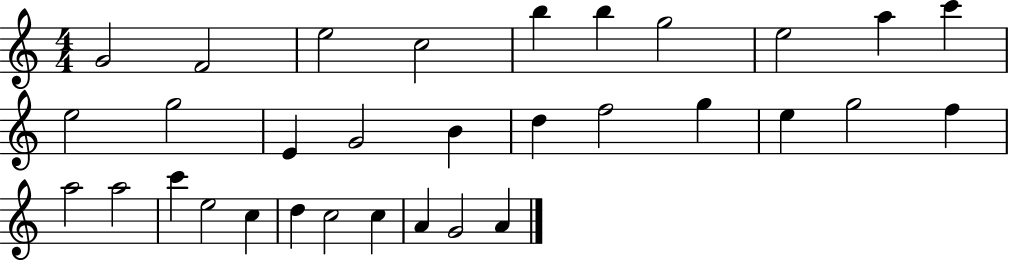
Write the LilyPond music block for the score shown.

{
  \clef treble
  \numericTimeSignature
  \time 4/4
  \key c \major
  g'2 f'2 | e''2 c''2 | b''4 b''4 g''2 | e''2 a''4 c'''4 | \break e''2 g''2 | e'4 g'2 b'4 | d''4 f''2 g''4 | e''4 g''2 f''4 | \break a''2 a''2 | c'''4 e''2 c''4 | d''4 c''2 c''4 | a'4 g'2 a'4 | \break \bar "|."
}